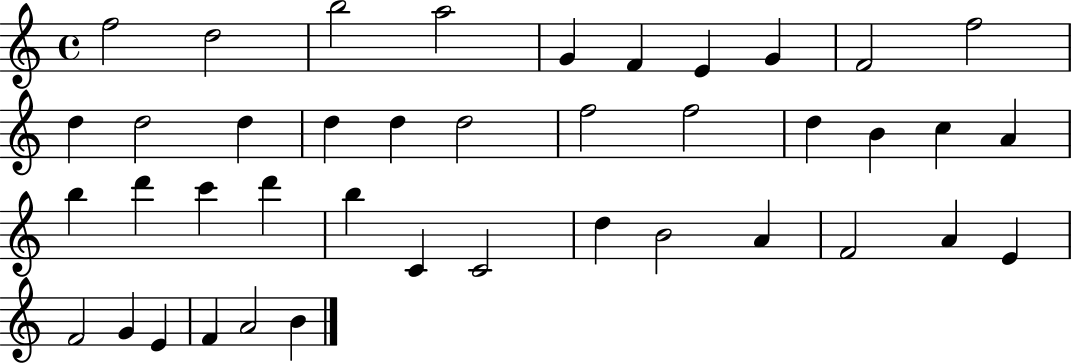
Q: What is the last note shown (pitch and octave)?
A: B4